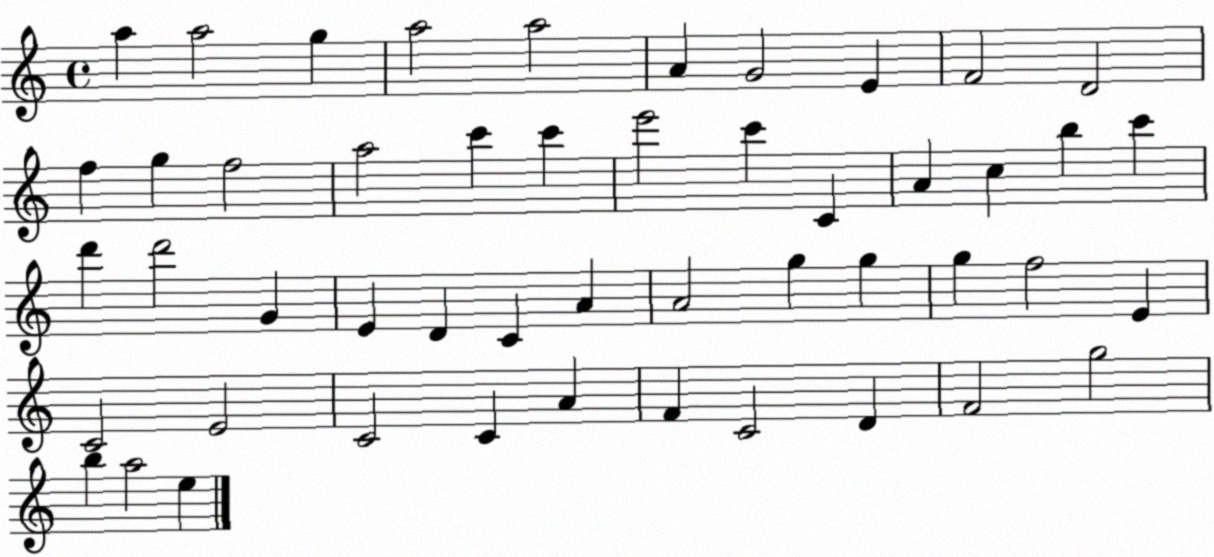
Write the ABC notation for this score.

X:1
T:
M:C
L:1/8
K:C
a2 a4 g2 | a4 a4 | A2 G4 E2 | F4 D4 |
f2 g2 f4 | a4 c'2 c'2 | e'4 c'2 C2 | A2 c2 b2 c'2 |
d'2 d'4 G2 | E2 D2 C2 A2 | A4 g2 g2 | g2 f4 E2 |
C4 E4 | C4 C2 A2 | F2 C4 D2 | F4 g4 |
b2 a4 e2 |]